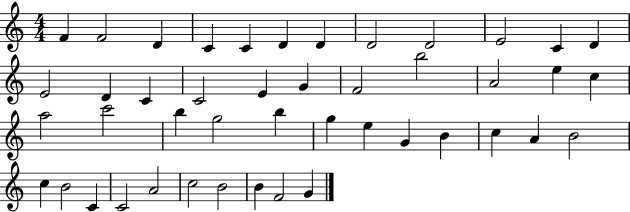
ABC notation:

X:1
T:
M:4/4
L:1/8
K:C
F2 F4 D2 | C2 C2 D2 D2 | D4 D4 | E4 C2 D2 |
E4 D2 C2 | C4 E2 G2 | F4 b4 | A4 e2 c2 |
a4 c'4 | b2 g4 b2 | g2 e2 G2 B2 | c2 A2 B4 |
c2 B4 C2 | C4 A4 | c4 B4 | B2 F4 G2 |]